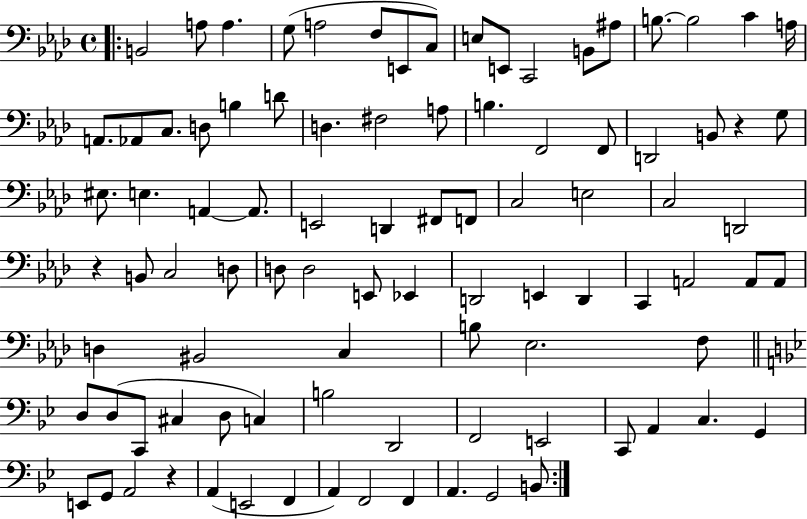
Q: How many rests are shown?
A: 3